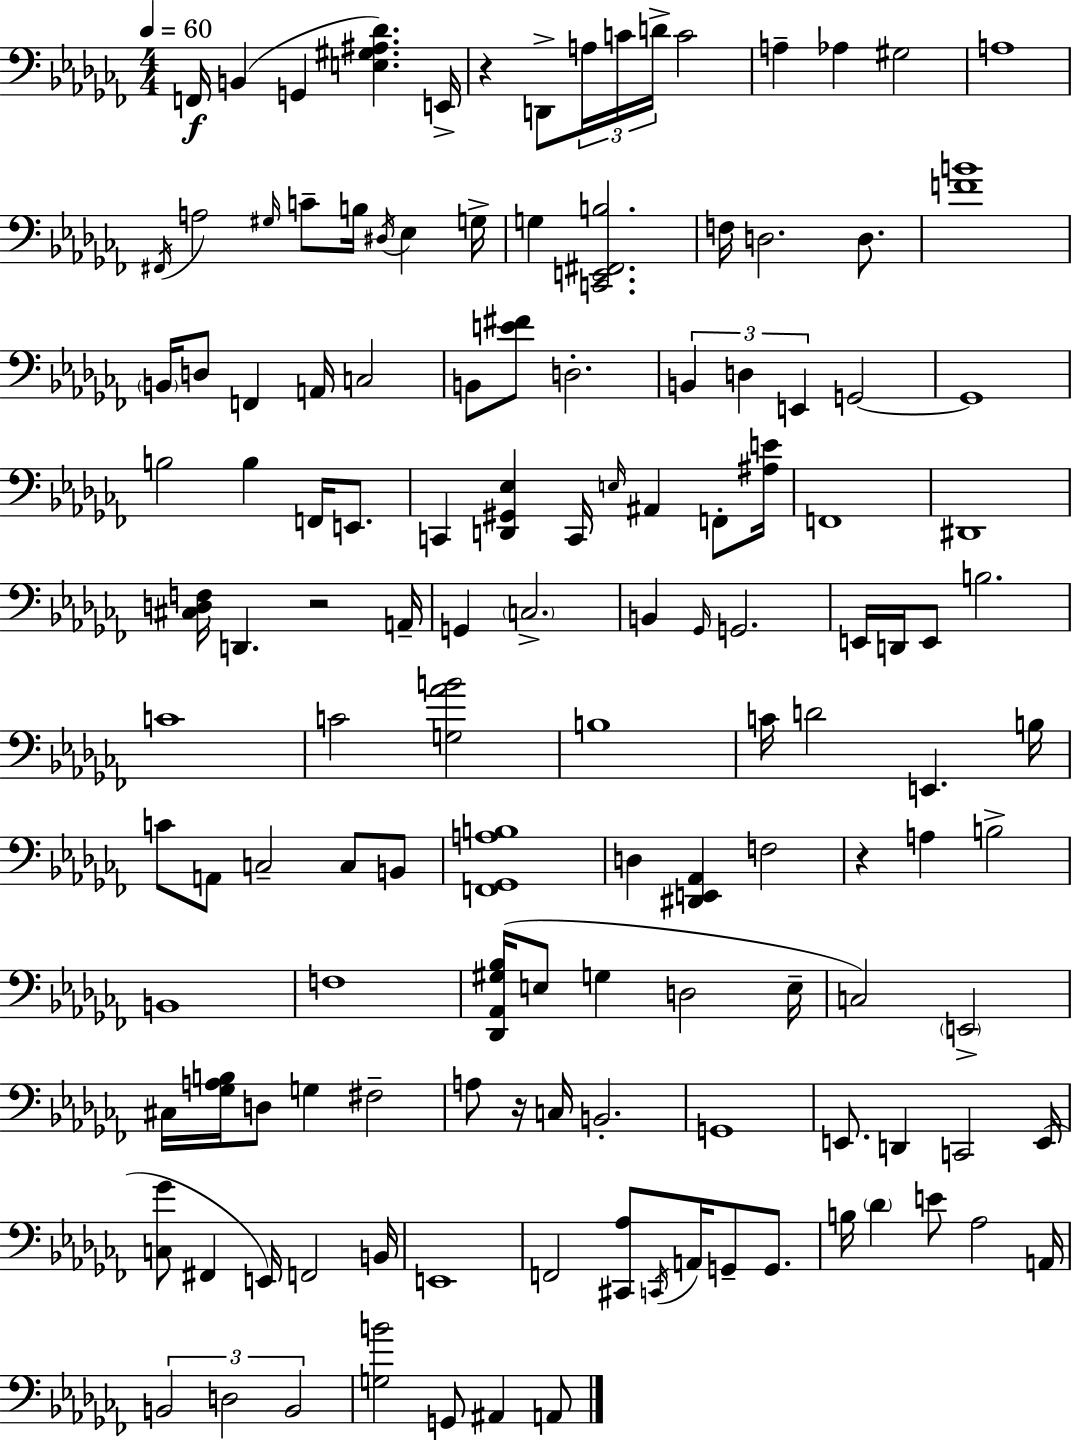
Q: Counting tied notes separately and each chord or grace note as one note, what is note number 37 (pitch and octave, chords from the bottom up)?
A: B2